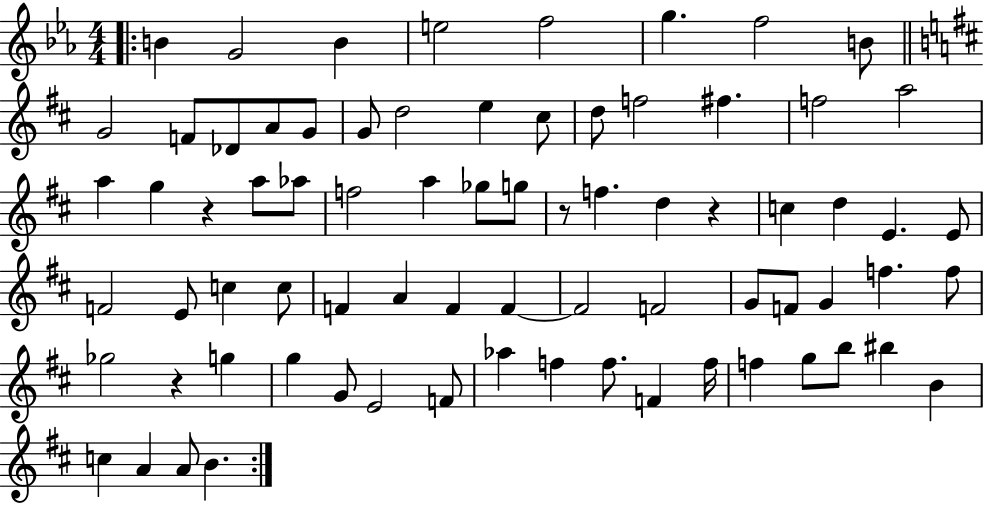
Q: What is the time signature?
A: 4/4